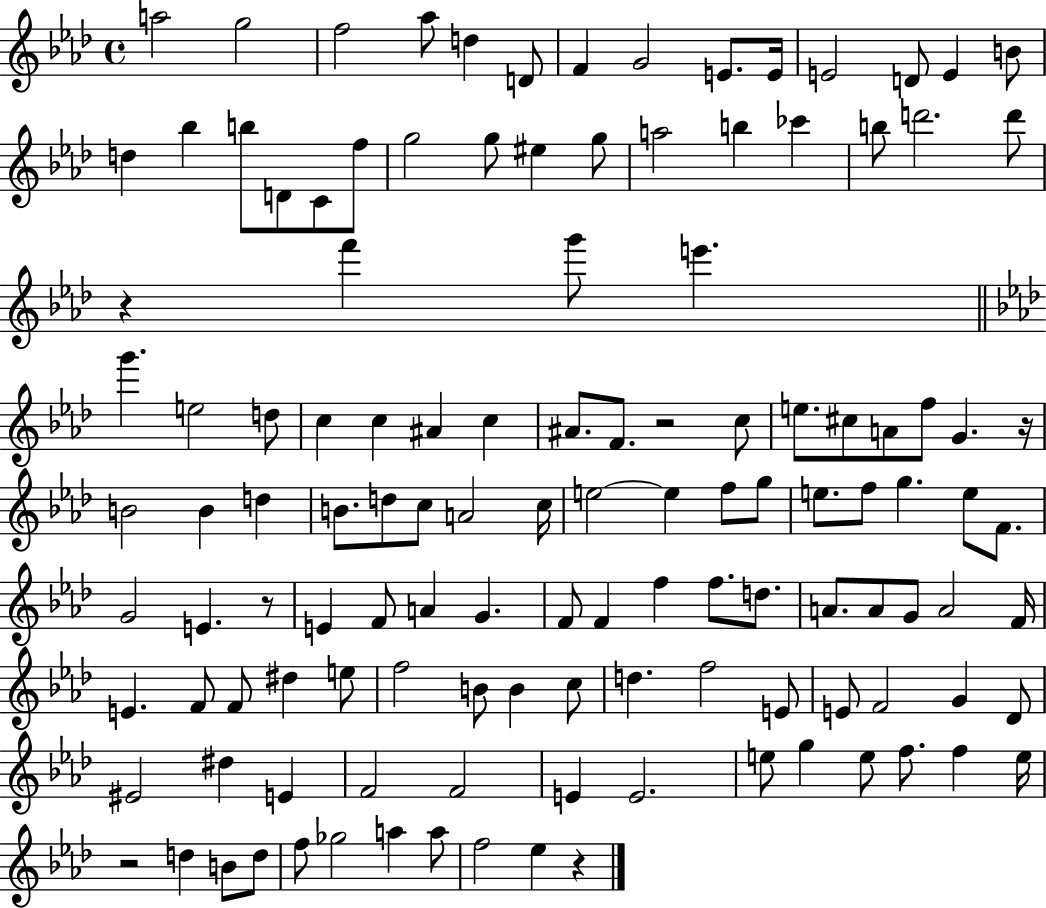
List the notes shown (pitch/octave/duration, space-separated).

A5/h G5/h F5/h Ab5/e D5/q D4/e F4/q G4/h E4/e. E4/s E4/h D4/e E4/q B4/e D5/q Bb5/q B5/e D4/e C4/e F5/e G5/h G5/e E#5/q G5/e A5/h B5/q Cb6/q B5/e D6/h. D6/e R/q F6/q G6/e E6/q. G6/q. E5/h D5/e C5/q C5/q A#4/q C5/q A#4/e. F4/e. R/h C5/e E5/e. C#5/e A4/e F5/e G4/q. R/s B4/h B4/q D5/q B4/e. D5/e C5/e A4/h C5/s E5/h E5/q F5/e G5/e E5/e. F5/e G5/q. E5/e F4/e. G4/h E4/q. R/e E4/q F4/e A4/q G4/q. F4/e F4/q F5/q F5/e. D5/e. A4/e. A4/e G4/e A4/h F4/s E4/q. F4/e F4/e D#5/q E5/e F5/h B4/e B4/q C5/e D5/q. F5/h E4/e E4/e F4/h G4/q Db4/e E#4/h D#5/q E4/q F4/h F4/h E4/q E4/h. E5/e G5/q E5/e F5/e. F5/q E5/s R/h D5/q B4/e D5/e F5/e Gb5/h A5/q A5/e F5/h Eb5/q R/q